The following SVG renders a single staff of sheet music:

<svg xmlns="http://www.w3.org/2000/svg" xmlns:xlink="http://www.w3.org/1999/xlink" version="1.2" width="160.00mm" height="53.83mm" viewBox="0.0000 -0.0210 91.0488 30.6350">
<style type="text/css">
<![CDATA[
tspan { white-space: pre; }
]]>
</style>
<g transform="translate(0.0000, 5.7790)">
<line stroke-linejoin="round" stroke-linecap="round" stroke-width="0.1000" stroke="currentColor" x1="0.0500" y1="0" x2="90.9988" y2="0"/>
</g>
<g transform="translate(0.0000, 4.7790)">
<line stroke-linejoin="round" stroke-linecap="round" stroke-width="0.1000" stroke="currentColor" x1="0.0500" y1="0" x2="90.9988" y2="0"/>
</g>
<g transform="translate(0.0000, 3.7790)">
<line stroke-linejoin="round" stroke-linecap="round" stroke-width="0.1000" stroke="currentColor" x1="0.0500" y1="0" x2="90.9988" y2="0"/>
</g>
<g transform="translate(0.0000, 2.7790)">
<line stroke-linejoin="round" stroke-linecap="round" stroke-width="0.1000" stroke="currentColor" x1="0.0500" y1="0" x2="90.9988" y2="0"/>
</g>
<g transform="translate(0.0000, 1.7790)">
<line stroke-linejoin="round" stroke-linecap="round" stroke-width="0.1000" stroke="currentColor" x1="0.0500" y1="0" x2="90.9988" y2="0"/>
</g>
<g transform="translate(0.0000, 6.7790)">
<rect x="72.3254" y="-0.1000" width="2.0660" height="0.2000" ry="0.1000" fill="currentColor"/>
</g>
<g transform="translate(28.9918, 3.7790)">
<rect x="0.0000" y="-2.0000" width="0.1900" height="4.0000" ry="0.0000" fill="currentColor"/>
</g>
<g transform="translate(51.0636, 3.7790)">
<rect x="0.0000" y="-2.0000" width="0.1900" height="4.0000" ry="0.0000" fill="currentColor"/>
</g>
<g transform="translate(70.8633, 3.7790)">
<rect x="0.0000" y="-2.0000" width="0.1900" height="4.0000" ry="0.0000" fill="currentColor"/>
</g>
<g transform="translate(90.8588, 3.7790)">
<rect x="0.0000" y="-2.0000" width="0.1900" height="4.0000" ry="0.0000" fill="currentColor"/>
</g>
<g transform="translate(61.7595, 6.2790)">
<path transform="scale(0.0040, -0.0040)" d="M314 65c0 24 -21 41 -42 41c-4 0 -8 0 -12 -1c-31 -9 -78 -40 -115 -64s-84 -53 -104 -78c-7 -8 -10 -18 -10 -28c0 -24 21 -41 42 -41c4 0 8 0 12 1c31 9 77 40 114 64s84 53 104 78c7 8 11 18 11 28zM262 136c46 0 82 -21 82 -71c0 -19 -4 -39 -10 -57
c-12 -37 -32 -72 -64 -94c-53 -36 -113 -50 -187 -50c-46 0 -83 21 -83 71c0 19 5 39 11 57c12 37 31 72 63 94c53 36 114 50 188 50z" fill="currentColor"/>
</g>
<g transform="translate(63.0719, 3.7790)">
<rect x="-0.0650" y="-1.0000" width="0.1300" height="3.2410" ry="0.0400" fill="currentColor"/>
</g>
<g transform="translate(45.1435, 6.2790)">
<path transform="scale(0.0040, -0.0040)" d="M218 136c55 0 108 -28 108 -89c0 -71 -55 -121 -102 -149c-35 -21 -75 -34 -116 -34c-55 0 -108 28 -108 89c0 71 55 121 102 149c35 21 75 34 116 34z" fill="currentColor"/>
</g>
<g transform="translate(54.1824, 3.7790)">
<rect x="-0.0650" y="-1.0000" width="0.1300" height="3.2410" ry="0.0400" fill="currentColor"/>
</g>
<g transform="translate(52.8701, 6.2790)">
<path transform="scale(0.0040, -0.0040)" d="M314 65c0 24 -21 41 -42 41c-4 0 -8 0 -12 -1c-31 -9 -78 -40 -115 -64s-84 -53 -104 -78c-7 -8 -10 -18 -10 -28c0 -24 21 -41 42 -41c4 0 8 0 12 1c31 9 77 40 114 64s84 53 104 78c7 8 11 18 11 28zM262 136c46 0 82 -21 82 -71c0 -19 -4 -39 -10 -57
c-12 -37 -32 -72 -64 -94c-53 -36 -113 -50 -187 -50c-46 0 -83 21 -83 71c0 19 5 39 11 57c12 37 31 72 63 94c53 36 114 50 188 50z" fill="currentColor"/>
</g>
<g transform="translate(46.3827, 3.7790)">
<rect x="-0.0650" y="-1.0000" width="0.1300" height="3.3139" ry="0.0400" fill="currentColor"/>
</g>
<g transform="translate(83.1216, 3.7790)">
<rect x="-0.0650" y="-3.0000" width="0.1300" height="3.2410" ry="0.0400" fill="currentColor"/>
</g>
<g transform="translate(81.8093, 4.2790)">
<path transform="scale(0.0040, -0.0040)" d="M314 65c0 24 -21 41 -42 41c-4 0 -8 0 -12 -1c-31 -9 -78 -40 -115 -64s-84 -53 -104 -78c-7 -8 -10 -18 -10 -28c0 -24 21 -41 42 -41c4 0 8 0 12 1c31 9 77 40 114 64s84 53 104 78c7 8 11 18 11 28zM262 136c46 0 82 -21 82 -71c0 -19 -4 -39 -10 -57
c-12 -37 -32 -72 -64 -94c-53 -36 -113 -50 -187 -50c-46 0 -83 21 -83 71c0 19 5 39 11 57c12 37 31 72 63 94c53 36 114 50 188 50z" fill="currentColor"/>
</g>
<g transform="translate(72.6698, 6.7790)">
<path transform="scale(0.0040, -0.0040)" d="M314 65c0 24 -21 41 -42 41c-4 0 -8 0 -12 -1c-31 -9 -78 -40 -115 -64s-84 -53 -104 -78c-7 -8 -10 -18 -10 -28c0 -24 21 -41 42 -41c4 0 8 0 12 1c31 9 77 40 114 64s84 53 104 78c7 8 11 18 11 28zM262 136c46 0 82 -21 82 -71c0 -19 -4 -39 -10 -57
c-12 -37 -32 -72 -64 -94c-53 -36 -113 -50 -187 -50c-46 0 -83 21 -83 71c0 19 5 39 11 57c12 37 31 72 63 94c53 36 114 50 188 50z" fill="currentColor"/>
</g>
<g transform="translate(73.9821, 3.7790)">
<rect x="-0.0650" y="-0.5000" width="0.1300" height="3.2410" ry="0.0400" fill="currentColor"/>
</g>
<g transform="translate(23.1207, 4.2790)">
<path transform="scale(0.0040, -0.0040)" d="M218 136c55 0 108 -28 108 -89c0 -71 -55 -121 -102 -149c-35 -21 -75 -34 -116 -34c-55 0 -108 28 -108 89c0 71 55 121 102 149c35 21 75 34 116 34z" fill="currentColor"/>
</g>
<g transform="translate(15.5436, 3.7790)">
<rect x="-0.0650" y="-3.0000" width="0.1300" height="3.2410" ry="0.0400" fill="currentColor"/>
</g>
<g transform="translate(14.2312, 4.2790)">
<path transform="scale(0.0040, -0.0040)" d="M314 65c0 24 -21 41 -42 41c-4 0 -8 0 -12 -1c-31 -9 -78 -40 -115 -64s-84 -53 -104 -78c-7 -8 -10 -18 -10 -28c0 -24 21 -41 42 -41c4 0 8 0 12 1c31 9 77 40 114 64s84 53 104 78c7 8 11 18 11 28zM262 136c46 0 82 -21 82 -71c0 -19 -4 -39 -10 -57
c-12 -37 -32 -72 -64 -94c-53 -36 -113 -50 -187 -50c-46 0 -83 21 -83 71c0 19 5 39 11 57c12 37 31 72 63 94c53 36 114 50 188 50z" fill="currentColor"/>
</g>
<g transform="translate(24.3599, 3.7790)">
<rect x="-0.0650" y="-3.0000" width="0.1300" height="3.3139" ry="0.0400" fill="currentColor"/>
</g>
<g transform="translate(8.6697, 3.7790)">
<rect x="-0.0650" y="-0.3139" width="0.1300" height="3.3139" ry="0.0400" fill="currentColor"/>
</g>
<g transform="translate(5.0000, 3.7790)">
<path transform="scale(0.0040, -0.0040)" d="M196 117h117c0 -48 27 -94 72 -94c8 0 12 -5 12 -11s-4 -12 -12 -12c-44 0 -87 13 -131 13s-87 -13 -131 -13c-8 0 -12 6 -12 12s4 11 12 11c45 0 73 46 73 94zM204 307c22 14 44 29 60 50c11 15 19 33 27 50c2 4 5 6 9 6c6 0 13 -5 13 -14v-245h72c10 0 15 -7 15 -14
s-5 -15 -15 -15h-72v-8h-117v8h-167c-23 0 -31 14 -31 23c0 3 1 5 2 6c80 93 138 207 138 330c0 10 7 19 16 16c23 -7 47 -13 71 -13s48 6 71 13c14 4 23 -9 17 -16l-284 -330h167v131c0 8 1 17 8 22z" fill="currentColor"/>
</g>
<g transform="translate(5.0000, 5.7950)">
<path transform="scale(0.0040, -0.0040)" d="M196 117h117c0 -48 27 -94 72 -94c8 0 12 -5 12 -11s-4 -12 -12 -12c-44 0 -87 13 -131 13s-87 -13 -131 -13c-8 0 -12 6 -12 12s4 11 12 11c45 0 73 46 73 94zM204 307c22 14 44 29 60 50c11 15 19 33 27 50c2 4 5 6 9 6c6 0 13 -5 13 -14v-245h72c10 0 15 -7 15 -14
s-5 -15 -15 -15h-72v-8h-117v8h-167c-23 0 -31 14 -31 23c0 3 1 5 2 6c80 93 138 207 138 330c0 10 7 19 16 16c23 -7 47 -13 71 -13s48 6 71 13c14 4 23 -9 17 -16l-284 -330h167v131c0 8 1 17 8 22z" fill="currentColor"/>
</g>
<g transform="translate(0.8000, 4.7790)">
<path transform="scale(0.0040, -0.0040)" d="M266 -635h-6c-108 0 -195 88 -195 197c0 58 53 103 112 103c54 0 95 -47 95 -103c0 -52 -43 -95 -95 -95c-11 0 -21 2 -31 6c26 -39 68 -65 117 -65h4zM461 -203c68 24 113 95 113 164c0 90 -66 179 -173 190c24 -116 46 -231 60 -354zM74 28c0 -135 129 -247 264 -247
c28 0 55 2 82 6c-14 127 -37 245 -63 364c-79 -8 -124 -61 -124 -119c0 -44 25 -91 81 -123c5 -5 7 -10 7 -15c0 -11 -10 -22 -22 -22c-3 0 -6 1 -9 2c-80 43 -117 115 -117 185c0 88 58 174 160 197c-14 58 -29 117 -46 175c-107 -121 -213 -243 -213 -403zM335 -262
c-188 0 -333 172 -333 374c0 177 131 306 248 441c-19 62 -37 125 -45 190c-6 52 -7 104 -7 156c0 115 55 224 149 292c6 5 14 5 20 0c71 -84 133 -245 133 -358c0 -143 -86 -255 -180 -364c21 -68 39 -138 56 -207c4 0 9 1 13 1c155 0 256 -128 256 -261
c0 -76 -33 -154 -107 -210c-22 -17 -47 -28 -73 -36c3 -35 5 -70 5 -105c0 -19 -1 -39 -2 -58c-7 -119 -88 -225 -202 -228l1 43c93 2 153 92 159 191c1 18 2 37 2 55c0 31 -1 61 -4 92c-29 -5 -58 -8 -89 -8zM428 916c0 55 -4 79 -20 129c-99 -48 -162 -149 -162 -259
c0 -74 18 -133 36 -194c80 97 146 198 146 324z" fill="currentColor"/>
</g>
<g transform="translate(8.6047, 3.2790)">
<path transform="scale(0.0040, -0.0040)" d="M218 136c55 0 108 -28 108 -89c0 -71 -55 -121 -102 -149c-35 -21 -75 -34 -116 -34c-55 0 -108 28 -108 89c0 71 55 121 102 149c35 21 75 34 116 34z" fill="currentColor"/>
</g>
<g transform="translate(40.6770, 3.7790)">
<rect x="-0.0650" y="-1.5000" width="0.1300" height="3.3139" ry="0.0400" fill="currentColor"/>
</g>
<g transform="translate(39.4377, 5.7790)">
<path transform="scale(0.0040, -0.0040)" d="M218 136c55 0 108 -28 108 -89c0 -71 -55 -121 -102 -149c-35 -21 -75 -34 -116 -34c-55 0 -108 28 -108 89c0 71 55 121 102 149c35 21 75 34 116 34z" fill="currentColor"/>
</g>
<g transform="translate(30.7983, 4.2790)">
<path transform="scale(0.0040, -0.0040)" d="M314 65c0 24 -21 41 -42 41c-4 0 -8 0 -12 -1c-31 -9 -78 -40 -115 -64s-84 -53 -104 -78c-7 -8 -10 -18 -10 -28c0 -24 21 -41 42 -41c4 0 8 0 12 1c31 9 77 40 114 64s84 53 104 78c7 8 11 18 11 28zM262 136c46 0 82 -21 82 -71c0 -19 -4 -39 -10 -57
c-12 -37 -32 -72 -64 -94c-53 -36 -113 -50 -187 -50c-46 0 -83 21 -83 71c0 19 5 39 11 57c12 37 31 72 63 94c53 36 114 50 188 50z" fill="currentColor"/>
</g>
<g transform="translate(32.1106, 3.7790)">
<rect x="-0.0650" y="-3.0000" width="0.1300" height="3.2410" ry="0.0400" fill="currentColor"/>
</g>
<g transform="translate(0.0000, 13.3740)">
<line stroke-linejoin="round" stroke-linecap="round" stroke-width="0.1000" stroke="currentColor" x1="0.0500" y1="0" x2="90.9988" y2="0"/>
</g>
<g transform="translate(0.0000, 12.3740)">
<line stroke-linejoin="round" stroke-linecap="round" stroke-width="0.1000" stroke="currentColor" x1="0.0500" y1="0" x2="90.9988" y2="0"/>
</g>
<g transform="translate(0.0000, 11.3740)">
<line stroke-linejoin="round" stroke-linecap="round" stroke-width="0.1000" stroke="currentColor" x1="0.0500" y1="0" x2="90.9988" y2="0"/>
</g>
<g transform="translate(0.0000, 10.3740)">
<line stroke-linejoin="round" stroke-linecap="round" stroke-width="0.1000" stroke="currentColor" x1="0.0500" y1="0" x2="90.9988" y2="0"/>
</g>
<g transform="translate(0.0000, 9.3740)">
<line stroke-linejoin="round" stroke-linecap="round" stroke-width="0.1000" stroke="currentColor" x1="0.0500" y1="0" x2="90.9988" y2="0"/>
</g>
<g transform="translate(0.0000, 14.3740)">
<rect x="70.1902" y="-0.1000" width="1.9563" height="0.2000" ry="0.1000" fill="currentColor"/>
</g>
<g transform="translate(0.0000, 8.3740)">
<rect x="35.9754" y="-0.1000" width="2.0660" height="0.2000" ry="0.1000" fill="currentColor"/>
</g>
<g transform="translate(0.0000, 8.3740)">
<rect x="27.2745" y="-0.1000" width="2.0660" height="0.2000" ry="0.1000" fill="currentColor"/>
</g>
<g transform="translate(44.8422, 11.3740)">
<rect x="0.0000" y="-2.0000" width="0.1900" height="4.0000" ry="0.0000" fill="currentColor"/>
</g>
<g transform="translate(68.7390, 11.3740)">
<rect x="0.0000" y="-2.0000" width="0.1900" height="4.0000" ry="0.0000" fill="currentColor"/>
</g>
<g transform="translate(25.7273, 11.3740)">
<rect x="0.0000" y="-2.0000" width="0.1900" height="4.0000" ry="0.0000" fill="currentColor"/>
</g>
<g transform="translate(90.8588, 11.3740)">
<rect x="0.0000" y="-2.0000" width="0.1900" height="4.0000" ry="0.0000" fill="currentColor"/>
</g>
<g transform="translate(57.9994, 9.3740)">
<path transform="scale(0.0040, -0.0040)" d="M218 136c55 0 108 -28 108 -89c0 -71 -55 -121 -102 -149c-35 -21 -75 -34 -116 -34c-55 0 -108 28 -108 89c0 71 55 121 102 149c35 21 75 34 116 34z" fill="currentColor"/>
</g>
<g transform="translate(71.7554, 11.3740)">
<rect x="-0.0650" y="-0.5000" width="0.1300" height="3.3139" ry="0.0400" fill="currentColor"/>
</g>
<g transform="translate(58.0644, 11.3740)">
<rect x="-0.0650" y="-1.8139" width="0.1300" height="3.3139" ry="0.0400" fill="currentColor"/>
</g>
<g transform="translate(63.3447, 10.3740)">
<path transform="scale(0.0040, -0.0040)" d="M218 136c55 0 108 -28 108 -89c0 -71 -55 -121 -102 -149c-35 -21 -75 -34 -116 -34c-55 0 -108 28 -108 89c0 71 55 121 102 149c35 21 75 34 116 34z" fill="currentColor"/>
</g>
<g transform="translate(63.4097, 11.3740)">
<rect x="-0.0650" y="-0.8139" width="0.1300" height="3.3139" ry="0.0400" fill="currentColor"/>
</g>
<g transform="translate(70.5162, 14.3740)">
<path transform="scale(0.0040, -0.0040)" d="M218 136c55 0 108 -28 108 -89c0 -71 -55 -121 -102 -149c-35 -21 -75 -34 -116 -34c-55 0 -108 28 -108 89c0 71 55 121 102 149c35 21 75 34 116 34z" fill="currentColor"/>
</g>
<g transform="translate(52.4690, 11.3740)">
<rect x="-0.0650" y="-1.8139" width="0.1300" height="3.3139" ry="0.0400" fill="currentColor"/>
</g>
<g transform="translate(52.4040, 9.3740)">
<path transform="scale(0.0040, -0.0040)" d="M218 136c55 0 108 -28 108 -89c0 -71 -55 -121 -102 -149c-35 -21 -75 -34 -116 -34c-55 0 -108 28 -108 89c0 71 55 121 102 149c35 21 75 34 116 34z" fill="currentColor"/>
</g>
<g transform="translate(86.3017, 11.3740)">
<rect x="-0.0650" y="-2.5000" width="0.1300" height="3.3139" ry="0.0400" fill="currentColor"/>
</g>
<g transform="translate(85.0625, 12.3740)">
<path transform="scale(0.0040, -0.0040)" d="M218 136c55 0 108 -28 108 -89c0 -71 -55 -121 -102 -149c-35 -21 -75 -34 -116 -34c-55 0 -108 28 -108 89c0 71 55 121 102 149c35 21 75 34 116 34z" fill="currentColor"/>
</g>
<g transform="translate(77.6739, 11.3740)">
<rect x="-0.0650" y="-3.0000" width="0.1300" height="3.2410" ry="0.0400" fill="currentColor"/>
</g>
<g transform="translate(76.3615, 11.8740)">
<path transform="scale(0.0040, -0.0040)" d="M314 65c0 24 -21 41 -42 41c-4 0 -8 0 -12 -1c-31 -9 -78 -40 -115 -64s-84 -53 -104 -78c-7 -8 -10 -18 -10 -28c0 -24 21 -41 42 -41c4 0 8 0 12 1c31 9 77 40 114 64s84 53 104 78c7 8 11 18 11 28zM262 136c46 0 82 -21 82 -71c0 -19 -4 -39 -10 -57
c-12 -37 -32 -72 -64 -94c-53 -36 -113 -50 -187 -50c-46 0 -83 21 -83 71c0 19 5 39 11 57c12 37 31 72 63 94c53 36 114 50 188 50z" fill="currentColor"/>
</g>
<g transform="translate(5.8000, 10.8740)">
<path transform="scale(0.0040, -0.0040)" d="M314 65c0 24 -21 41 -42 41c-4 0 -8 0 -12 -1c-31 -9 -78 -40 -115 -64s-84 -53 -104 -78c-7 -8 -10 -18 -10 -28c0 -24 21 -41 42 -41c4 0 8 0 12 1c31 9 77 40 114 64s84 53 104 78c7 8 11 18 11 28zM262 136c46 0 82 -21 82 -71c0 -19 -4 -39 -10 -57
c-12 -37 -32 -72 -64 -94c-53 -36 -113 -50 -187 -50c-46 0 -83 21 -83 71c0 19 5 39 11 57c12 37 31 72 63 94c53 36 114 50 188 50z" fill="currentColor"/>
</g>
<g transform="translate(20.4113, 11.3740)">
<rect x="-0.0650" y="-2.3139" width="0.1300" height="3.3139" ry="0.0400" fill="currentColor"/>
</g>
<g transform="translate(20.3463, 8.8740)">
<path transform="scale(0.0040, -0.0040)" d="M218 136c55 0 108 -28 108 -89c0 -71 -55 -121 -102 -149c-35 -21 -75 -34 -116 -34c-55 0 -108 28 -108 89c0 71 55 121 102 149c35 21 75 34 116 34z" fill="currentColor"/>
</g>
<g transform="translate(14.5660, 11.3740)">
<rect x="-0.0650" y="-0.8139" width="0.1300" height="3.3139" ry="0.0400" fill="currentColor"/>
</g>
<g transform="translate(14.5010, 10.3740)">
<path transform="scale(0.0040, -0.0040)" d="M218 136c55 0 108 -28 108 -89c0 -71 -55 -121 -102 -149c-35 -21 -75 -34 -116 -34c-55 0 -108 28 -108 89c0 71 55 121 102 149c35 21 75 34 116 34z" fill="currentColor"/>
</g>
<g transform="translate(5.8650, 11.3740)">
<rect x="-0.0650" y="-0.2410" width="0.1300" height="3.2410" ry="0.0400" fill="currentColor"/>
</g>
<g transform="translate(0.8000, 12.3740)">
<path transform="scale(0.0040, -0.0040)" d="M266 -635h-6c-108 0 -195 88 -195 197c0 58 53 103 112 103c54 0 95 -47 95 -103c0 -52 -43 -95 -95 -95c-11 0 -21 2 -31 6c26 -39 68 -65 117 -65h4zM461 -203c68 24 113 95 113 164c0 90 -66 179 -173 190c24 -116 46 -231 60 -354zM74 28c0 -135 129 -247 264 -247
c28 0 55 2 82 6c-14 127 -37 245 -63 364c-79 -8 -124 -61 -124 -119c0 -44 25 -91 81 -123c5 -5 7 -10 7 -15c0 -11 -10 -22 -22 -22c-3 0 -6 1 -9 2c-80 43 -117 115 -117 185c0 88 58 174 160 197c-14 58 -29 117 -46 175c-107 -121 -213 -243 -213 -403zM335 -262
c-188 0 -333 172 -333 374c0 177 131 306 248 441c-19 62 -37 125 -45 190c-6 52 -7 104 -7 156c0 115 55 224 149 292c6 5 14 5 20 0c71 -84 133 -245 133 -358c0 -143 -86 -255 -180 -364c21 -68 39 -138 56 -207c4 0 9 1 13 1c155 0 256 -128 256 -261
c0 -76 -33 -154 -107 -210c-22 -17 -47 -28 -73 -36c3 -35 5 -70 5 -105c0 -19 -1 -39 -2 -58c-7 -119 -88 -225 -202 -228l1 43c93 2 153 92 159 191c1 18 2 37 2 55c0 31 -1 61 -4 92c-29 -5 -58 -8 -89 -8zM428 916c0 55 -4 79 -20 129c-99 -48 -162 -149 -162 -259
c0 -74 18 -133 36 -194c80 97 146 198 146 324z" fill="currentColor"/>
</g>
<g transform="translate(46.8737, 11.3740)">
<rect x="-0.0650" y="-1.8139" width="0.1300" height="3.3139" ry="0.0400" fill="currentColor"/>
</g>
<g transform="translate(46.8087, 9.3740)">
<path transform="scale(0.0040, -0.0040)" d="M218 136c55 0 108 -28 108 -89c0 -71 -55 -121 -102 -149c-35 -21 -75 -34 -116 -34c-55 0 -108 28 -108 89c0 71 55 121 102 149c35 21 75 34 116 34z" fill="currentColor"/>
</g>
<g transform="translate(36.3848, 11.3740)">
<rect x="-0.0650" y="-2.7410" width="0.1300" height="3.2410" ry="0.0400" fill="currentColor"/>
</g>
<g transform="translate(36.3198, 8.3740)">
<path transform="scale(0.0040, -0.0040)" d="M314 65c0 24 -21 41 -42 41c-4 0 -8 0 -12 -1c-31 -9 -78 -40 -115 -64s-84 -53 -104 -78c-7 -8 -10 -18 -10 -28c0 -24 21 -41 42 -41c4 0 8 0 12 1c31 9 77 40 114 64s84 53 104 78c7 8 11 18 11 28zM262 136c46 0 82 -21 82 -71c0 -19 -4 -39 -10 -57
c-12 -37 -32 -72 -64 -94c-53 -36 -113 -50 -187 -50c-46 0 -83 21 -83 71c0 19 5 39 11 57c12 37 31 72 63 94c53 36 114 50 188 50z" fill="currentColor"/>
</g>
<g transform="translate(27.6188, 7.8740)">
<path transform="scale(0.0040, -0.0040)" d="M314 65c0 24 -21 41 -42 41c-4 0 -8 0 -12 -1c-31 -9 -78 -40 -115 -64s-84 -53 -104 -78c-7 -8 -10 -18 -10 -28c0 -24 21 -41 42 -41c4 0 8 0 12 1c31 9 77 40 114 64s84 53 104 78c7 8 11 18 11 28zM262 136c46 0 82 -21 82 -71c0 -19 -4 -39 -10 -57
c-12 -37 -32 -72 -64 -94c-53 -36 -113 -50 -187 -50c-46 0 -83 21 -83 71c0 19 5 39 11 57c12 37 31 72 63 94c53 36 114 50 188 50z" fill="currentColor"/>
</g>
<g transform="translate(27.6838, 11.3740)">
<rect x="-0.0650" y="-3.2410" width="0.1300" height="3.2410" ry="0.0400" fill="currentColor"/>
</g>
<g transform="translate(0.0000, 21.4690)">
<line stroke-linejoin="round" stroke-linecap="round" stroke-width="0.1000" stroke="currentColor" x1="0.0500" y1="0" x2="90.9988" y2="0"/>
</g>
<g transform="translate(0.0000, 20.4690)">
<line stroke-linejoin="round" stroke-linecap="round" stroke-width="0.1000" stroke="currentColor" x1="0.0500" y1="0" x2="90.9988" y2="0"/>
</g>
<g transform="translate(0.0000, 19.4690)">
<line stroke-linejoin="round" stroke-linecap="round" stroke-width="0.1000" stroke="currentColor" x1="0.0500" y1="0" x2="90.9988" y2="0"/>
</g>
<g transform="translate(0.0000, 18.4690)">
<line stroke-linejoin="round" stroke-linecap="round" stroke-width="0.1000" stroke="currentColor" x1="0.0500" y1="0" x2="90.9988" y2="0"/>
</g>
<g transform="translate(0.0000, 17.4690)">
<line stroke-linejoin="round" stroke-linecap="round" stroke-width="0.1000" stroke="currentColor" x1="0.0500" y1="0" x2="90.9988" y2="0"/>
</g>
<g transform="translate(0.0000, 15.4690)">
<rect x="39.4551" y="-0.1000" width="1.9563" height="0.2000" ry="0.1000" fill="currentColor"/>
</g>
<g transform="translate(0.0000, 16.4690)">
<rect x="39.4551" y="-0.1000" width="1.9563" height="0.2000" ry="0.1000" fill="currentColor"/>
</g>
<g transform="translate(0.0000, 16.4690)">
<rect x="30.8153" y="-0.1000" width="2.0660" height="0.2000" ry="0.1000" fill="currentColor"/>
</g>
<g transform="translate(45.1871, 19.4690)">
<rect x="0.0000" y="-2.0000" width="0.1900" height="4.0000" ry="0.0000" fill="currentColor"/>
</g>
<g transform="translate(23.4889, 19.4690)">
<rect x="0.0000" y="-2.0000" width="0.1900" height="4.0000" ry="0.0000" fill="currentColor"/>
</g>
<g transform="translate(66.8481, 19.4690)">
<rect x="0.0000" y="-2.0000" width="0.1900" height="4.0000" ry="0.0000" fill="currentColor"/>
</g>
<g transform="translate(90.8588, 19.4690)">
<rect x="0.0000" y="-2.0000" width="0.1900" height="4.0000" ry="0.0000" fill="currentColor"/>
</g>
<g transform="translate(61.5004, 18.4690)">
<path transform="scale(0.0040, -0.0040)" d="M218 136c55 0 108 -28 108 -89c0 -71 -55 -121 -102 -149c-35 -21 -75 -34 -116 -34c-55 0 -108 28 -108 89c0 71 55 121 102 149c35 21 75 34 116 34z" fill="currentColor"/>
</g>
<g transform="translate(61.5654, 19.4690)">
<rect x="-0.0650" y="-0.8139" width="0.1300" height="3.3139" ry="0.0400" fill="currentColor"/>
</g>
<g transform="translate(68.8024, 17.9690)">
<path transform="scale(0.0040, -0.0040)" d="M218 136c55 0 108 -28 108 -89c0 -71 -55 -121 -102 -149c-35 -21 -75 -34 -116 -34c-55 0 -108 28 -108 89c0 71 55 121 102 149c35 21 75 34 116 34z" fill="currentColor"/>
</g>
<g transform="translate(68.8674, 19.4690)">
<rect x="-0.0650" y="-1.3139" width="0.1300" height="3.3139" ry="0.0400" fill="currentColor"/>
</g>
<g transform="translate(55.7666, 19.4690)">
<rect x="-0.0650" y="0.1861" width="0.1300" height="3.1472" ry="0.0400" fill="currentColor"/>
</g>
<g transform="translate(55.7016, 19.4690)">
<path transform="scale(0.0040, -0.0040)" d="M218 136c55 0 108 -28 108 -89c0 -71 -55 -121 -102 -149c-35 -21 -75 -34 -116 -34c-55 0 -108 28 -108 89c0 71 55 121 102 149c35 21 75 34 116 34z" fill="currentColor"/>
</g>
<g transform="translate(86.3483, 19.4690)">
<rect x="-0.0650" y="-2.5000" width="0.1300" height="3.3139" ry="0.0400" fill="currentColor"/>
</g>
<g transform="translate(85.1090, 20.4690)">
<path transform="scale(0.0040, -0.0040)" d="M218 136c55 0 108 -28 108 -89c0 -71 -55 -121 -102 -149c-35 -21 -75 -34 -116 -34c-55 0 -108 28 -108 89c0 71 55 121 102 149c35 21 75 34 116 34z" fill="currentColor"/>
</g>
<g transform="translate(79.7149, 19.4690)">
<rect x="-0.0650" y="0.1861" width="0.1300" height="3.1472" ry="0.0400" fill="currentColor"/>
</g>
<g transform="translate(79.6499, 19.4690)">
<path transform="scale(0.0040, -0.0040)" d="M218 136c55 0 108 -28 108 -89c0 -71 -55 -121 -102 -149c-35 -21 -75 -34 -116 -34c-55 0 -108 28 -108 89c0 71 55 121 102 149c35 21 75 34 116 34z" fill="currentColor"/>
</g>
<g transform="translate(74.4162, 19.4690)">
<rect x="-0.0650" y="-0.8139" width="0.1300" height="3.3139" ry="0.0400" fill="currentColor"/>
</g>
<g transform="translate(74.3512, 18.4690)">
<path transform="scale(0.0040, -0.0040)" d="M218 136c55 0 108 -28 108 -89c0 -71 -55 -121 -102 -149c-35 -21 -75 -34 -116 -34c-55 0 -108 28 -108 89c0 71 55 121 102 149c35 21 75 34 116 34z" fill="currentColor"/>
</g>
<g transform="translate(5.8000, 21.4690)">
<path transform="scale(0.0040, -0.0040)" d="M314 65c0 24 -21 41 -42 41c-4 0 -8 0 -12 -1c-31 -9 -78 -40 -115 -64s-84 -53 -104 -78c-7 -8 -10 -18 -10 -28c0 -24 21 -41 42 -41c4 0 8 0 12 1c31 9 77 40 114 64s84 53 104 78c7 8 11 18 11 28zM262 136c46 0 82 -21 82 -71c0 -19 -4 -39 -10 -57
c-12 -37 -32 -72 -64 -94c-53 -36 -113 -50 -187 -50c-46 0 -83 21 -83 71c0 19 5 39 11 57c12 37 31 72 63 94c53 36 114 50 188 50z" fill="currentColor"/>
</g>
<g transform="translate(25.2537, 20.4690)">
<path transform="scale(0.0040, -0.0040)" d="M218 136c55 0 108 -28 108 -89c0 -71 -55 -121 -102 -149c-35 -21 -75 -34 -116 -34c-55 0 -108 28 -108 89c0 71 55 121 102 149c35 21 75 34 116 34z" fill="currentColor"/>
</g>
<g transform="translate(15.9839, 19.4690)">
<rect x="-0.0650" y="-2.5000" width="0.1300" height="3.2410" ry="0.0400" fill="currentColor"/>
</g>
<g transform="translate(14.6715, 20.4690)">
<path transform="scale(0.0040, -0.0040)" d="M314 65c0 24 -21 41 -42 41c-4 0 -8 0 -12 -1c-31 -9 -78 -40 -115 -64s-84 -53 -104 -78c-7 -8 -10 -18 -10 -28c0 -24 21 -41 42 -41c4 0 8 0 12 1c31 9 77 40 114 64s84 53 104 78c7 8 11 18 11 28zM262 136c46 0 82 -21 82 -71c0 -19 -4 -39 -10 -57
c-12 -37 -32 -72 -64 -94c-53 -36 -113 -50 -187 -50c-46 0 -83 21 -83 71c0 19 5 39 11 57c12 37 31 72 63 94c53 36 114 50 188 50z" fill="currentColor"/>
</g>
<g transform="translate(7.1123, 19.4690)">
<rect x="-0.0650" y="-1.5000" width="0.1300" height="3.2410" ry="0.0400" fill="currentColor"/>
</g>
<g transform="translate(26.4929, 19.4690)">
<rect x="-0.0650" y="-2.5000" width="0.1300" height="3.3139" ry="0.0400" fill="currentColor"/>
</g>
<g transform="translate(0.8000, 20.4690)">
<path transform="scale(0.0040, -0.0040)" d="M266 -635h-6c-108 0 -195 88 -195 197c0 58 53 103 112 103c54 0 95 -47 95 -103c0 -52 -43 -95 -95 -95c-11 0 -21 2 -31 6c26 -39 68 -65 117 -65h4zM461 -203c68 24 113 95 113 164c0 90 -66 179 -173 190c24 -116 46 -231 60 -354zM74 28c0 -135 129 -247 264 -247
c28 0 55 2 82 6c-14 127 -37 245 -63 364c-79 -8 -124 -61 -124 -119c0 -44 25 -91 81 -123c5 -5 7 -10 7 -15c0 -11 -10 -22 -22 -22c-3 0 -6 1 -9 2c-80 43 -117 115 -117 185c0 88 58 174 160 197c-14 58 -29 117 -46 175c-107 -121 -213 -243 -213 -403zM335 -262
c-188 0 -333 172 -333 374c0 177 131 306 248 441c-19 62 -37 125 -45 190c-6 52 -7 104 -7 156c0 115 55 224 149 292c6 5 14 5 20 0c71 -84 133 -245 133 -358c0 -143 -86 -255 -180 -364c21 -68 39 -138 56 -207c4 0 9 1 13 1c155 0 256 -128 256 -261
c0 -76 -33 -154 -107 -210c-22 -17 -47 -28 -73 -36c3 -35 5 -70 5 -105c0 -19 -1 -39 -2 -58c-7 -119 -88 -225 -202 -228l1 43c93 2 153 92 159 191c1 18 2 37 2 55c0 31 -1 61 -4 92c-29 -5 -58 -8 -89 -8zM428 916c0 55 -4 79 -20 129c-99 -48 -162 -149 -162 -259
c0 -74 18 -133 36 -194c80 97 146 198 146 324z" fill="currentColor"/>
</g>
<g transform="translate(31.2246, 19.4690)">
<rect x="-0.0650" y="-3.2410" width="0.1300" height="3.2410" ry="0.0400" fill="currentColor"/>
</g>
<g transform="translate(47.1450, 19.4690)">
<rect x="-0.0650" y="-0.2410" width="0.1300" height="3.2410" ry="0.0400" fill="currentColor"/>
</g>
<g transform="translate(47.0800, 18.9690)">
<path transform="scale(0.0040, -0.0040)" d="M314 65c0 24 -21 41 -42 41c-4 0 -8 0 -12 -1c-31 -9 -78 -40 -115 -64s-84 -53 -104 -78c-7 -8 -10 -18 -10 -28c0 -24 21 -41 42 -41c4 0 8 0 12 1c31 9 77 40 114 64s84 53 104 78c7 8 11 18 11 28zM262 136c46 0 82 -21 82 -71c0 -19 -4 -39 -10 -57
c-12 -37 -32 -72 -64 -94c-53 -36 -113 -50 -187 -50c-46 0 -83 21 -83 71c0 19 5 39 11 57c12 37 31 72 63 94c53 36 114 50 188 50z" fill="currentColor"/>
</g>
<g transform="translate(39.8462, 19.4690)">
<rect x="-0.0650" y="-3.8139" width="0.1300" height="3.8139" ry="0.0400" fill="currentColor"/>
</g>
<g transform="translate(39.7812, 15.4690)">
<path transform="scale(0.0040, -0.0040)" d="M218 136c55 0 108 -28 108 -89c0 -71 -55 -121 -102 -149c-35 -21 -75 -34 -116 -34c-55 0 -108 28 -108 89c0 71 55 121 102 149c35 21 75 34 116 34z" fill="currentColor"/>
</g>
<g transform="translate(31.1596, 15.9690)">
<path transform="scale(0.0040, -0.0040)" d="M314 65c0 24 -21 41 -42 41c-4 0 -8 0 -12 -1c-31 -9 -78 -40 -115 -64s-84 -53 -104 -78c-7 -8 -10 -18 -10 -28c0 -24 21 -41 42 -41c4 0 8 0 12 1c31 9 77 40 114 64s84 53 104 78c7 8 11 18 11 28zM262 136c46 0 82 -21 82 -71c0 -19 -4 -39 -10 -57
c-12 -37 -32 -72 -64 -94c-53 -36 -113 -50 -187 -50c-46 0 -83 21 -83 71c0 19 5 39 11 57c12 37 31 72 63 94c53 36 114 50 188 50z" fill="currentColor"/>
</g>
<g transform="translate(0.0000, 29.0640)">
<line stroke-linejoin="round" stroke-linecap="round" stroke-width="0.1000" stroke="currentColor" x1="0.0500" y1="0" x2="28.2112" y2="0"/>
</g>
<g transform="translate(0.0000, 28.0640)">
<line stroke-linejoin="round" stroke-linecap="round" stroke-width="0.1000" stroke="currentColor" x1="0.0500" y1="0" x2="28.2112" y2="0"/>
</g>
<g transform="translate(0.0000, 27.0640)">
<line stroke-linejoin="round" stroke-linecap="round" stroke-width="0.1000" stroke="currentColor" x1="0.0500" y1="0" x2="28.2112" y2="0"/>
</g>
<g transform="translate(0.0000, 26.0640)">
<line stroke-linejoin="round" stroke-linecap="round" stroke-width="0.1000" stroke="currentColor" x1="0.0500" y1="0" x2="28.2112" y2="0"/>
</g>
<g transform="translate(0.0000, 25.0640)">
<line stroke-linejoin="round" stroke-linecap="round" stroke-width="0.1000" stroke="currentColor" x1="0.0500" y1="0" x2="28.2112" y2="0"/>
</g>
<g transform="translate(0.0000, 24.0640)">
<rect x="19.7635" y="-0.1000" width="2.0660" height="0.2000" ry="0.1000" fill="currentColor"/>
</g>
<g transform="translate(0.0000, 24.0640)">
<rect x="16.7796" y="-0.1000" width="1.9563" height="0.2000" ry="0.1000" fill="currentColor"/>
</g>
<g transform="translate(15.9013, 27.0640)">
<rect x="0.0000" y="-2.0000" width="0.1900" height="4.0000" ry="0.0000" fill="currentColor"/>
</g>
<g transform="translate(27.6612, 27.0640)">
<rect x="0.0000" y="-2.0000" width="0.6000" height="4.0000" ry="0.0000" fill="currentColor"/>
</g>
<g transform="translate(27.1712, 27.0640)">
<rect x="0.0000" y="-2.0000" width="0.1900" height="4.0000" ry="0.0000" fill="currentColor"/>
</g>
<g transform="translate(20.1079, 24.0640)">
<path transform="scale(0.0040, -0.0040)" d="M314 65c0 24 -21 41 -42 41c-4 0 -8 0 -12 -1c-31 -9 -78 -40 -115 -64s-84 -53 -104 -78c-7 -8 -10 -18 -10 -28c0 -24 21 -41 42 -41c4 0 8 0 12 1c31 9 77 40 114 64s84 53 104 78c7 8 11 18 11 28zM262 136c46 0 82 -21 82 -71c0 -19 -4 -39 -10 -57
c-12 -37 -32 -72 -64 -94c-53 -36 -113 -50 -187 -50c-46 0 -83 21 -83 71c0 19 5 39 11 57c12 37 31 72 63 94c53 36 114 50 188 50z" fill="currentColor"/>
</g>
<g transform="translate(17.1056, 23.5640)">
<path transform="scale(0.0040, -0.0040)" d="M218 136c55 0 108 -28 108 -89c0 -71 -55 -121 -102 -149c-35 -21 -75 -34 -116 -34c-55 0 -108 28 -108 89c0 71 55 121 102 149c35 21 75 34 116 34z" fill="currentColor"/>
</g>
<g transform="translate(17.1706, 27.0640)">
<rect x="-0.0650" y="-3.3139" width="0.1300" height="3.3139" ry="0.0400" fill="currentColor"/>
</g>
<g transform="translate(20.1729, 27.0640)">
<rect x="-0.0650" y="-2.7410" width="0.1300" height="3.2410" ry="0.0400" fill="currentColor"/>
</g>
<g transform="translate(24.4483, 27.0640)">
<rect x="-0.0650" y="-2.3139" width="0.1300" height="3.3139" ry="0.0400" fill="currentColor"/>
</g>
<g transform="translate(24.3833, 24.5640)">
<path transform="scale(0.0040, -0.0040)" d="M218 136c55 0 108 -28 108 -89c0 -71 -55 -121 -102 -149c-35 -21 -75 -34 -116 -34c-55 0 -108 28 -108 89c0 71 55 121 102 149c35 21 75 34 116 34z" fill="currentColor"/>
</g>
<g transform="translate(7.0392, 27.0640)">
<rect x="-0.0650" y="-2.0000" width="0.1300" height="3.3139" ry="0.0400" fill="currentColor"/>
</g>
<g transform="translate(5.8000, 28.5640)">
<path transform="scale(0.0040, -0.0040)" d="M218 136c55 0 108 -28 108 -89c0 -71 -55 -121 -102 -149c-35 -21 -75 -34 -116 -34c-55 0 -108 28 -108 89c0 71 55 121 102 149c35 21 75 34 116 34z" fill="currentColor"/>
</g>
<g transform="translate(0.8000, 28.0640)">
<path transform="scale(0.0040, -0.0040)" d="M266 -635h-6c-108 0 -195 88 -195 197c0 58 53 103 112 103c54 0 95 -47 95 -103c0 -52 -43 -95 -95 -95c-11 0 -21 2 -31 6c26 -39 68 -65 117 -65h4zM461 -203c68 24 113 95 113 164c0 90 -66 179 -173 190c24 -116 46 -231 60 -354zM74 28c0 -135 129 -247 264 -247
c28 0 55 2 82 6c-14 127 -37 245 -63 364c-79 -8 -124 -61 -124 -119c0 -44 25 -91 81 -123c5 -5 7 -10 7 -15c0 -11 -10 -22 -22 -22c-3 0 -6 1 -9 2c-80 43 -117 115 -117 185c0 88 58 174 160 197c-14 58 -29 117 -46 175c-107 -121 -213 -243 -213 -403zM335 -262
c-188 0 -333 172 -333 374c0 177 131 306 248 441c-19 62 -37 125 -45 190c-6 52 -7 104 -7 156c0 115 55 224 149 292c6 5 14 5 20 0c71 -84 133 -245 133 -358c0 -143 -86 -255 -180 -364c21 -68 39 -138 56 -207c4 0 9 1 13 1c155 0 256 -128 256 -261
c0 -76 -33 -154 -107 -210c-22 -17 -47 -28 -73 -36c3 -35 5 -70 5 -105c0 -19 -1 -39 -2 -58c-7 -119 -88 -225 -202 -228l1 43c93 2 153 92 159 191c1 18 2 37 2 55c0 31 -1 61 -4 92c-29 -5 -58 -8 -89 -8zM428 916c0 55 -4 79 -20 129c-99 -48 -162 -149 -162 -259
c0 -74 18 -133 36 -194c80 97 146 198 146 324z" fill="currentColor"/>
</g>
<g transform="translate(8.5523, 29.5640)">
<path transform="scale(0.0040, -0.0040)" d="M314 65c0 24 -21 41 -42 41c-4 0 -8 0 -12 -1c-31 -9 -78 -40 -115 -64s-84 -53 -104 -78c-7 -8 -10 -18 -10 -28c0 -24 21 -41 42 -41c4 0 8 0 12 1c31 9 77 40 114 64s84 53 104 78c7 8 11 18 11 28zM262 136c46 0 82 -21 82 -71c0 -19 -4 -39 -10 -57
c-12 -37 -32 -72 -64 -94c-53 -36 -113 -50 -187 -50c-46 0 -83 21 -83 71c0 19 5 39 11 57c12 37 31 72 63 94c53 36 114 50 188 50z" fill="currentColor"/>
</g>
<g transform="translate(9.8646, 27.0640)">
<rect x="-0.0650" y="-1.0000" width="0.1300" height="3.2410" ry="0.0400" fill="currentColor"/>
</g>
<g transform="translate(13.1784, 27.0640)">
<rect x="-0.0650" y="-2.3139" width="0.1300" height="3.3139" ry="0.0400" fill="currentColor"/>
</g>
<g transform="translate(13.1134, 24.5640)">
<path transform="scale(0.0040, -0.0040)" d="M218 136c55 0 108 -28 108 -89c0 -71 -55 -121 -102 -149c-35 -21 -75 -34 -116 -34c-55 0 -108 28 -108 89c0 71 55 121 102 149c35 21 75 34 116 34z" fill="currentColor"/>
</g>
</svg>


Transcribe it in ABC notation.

X:1
T:
M:4/4
L:1/8
K:C
c2 A4 A2 | A4 E2 D2 | D4 D4 | C4 A4 |
c4 d2 g2 | b4 a4 | f2 f2 f2 d2 | C2 A4 G2 |
E4 G4 | G2 b4 c'2 | c4 B2 d2 | e2 d2 B2 G2 |
F2 D4 g2 | b2 a4 g2 |]